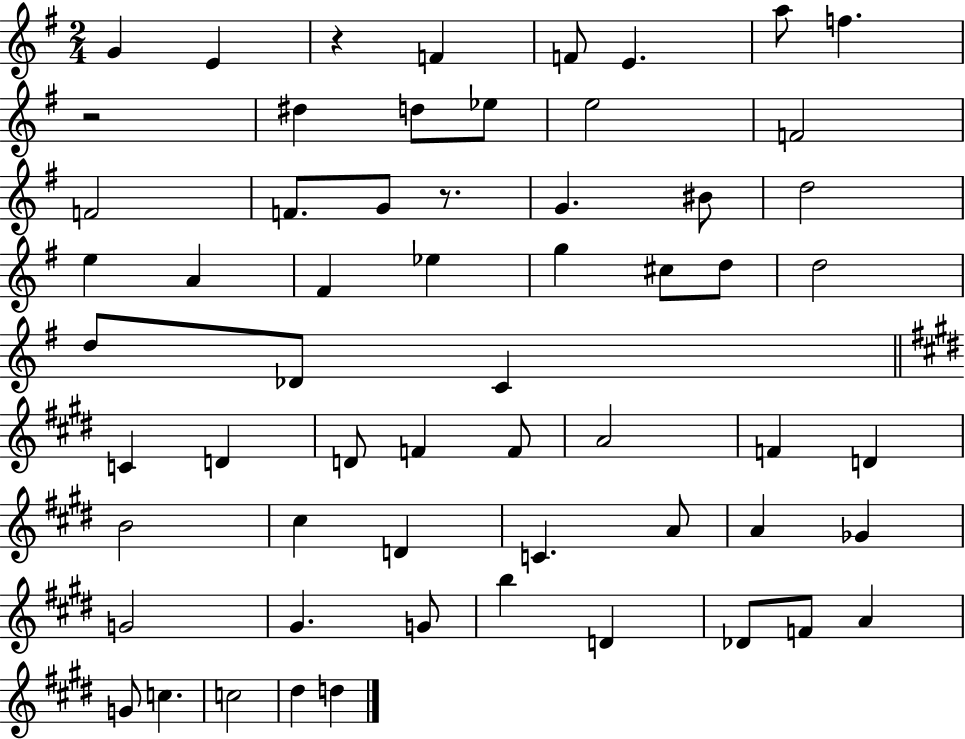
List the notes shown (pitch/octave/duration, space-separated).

G4/q E4/q R/q F4/q F4/e E4/q. A5/e F5/q. R/h D#5/q D5/e Eb5/e E5/h F4/h F4/h F4/e. G4/e R/e. G4/q. B#4/e D5/h E5/q A4/q F#4/q Eb5/q G5/q C#5/e D5/e D5/h D5/e Db4/e C4/q C4/q D4/q D4/e F4/q F4/e A4/h F4/q D4/q B4/h C#5/q D4/q C4/q. A4/e A4/q Gb4/q G4/h G#4/q. G4/e B5/q D4/q Db4/e F4/e A4/q G4/e C5/q. C5/h D#5/q D5/q